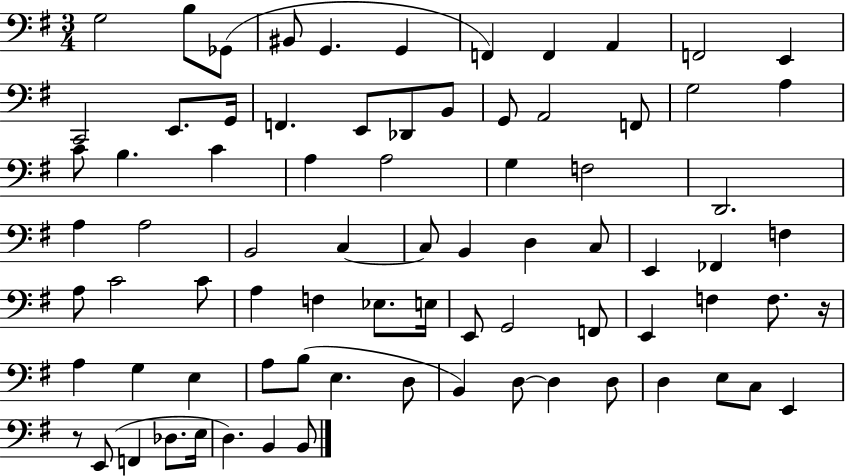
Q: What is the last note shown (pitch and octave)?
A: B2